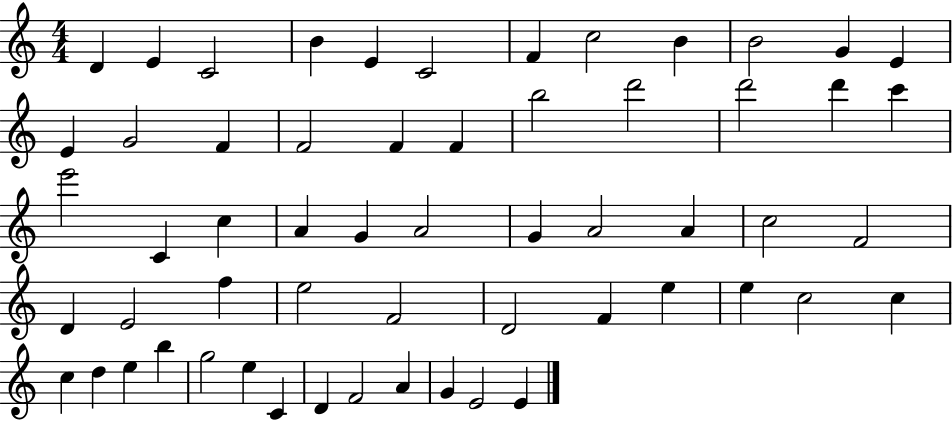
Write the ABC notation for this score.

X:1
T:
M:4/4
L:1/8
K:C
D2 E2 C4 | B2 E2 C4 | F2 c4 B2 | B4 G2 E2 |
E2 G4 F2 | F4 F2 F2 | b4 d'4 | d'4 d'2 c'2 |
e'4 C2 c2 | A2 G2 A4 | G2 A4 A2 | c4 F4 |
D2 E4 f2 | e4 F4 | D4 F2 e2 | e2 c4 c2 |
c2 d2 e2 b2 | g4 e2 C2 | D2 F4 A2 | G2 E4 E2 |]